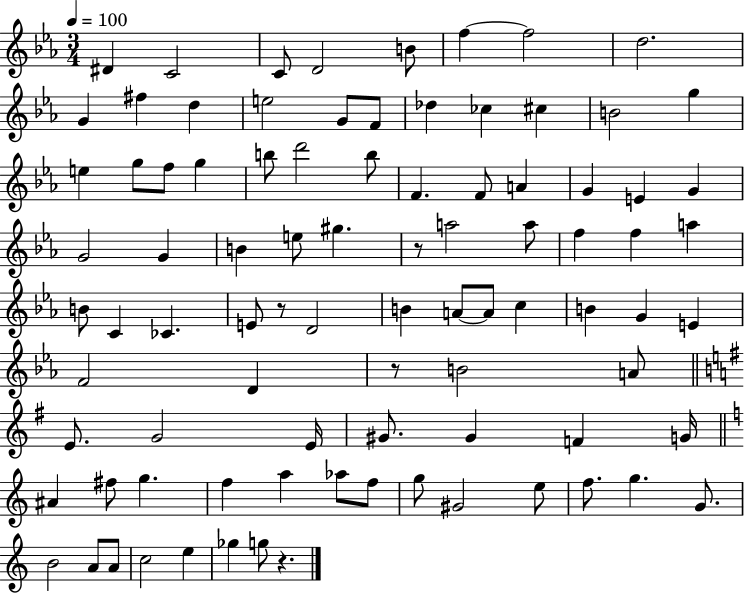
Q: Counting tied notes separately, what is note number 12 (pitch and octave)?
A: E5